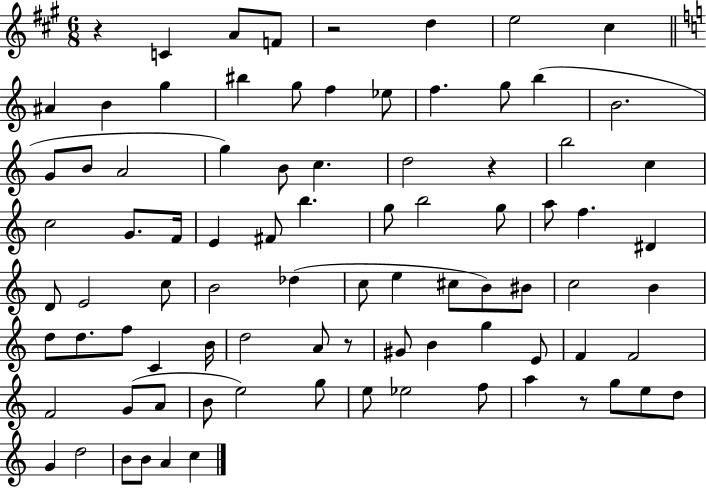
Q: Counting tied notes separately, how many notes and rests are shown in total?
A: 87